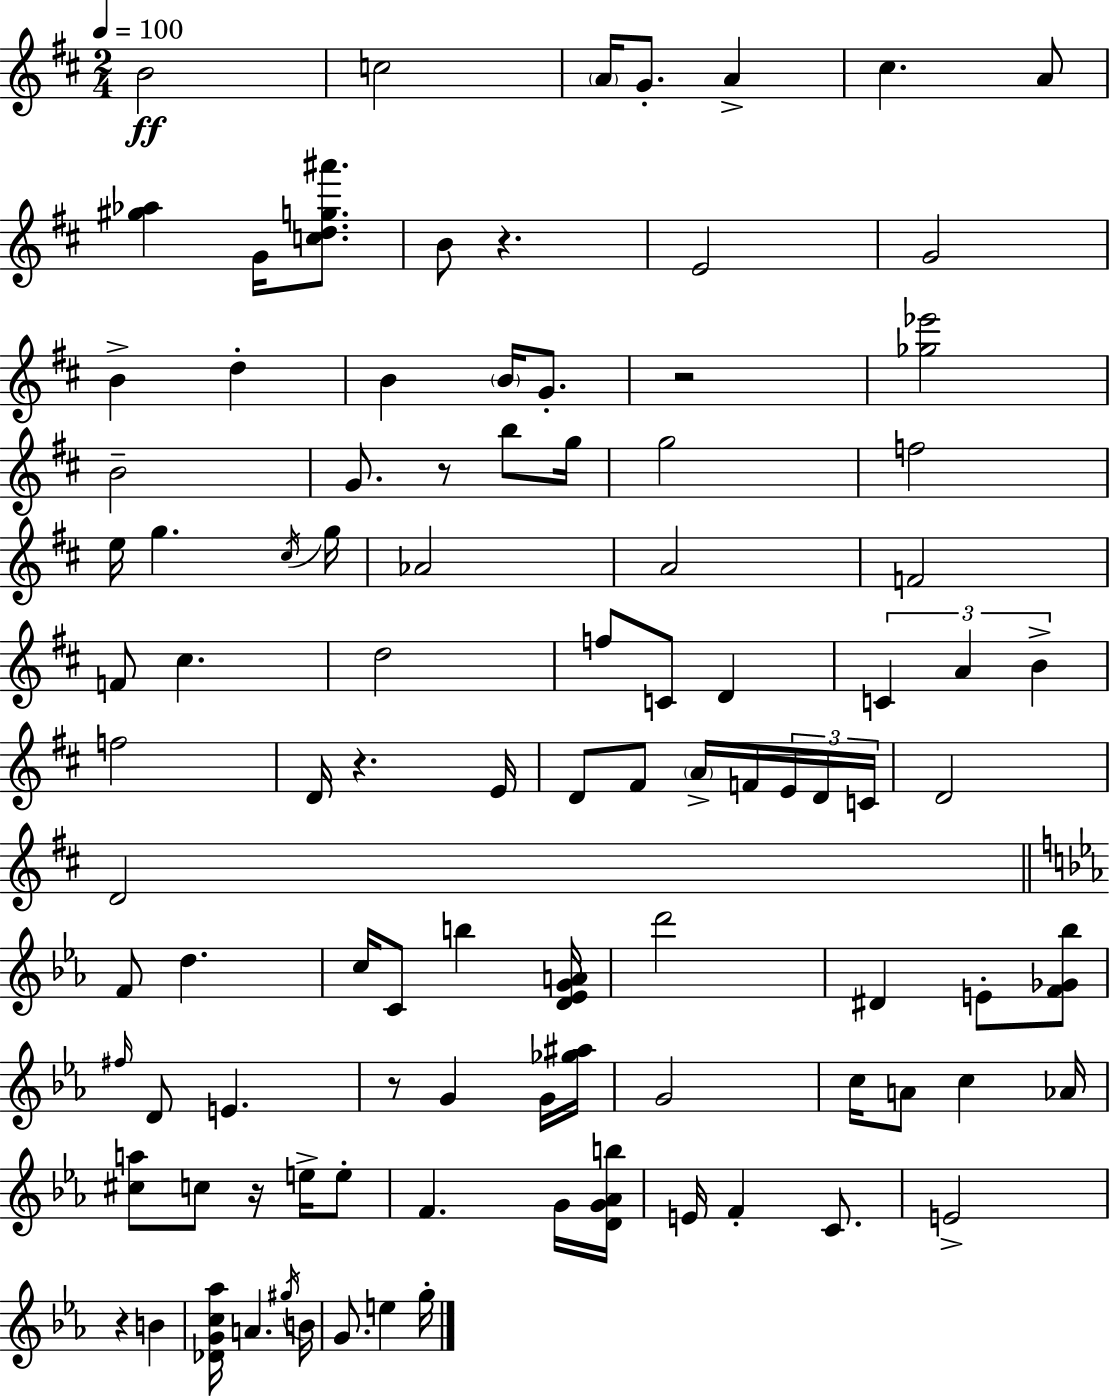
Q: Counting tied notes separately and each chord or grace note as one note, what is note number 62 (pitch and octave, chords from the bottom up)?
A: E4